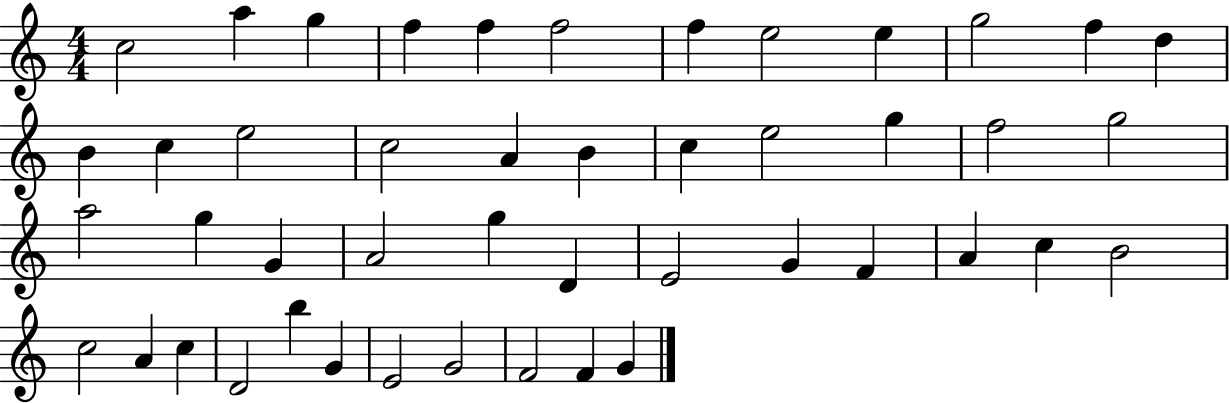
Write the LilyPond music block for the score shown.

{
  \clef treble
  \numericTimeSignature
  \time 4/4
  \key c \major
  c''2 a''4 g''4 | f''4 f''4 f''2 | f''4 e''2 e''4 | g''2 f''4 d''4 | \break b'4 c''4 e''2 | c''2 a'4 b'4 | c''4 e''2 g''4 | f''2 g''2 | \break a''2 g''4 g'4 | a'2 g''4 d'4 | e'2 g'4 f'4 | a'4 c''4 b'2 | \break c''2 a'4 c''4 | d'2 b''4 g'4 | e'2 g'2 | f'2 f'4 g'4 | \break \bar "|."
}